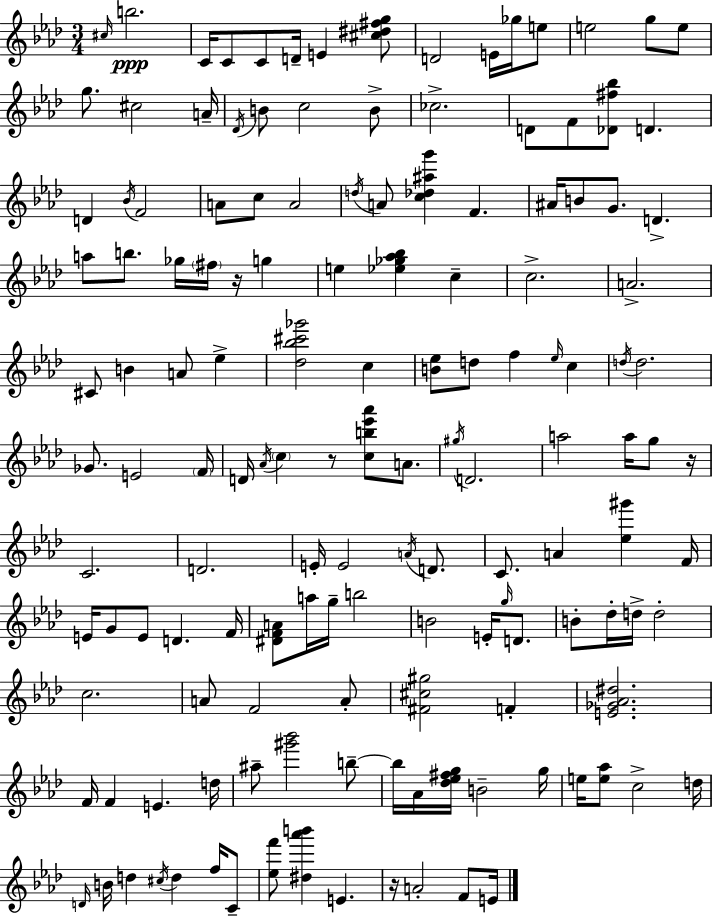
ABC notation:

X:1
T:
M:3/4
L:1/8
K:Fm
{^c/2} !ppp!=b6 | C/2 C C !tenuto!=D/2 =E2 [^c^d^fg] | =D4 =E/2 _g/2 =e | =e4 g =e |
g3/2 ^c4 !tenuto!=A/2 | {/D/2} =B c4 !accent!=B | !accent!_c6 | =D F [_D^fb] =D3 |
=D2 {/B/2} F4 | =A c =A4 | {/=d/2} =A [c_d^ag']2 F3 | ^A/2 =B G3/2 !accent!=D3 |
=a =b3/2 _g/2 ^f/2 z/2 =g2 | =e2 [_e_gab]2 !tenuto!c2 | !accent!c6 | !accent!=A6 |
^C =B2 =A !accent!e2 | [db^c'_g']4 =c2 | [=Be] =d f2 {e/2} c2 | {/=d/2} =d6 |
_G3/2 =E4 F/2 | =D/2 {/A/2} c2 z [c=be'a'] =A3/2 | {/^g/2} =D6 | =a4 =a/2 g z/2 |
C6 | =D6 | .=E/2 =E4 {/=A/2} =D3/2 | C3/2 =A2 [e^g']2 F/2 |
=E/2 G =E =D3 F/2 | [^DF=A] =a/2 !tenuto!g/2 =b4 | =B4 .=E/2 {g/2} =D3/2 | .=B .d/2 !accent!=d/2 .=d4 |
c6 | =A F4 .=A | [^F^c^g]4 .=F2 | [=E_GA^d]6 |
F/2 F2 =E3 =d/2 | !tenuto!^a [^g'b']4 !tenuto!=b- | =b/2 A/2 [de^fg]/2 !tenuto!=B4 g/2 | =e/2 [=ea] !accent!c4 =d/2 |
{=D/2} =B/2 =d2 {/^c/2} =d2 f/2 !tenuto!=C | [ef'] [^da'=b']2 =E3 | z/2 .=A4 F =E/2 |]